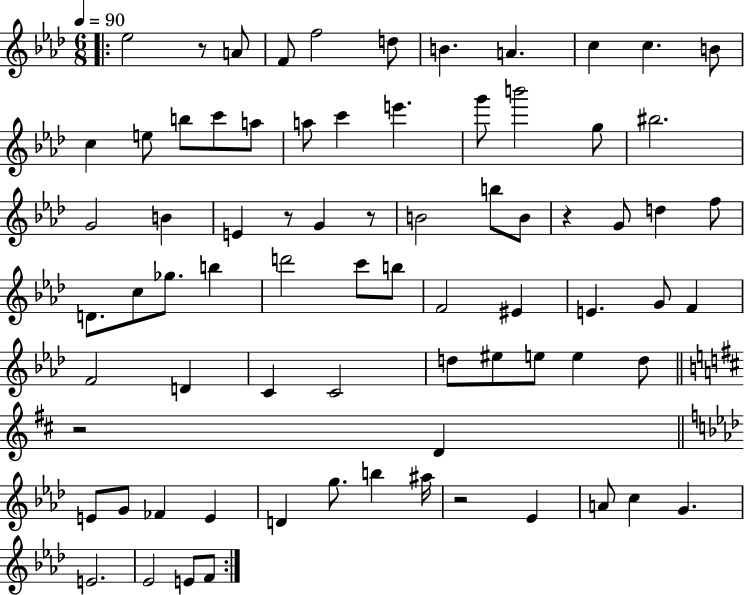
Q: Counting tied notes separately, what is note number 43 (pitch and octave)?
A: G4